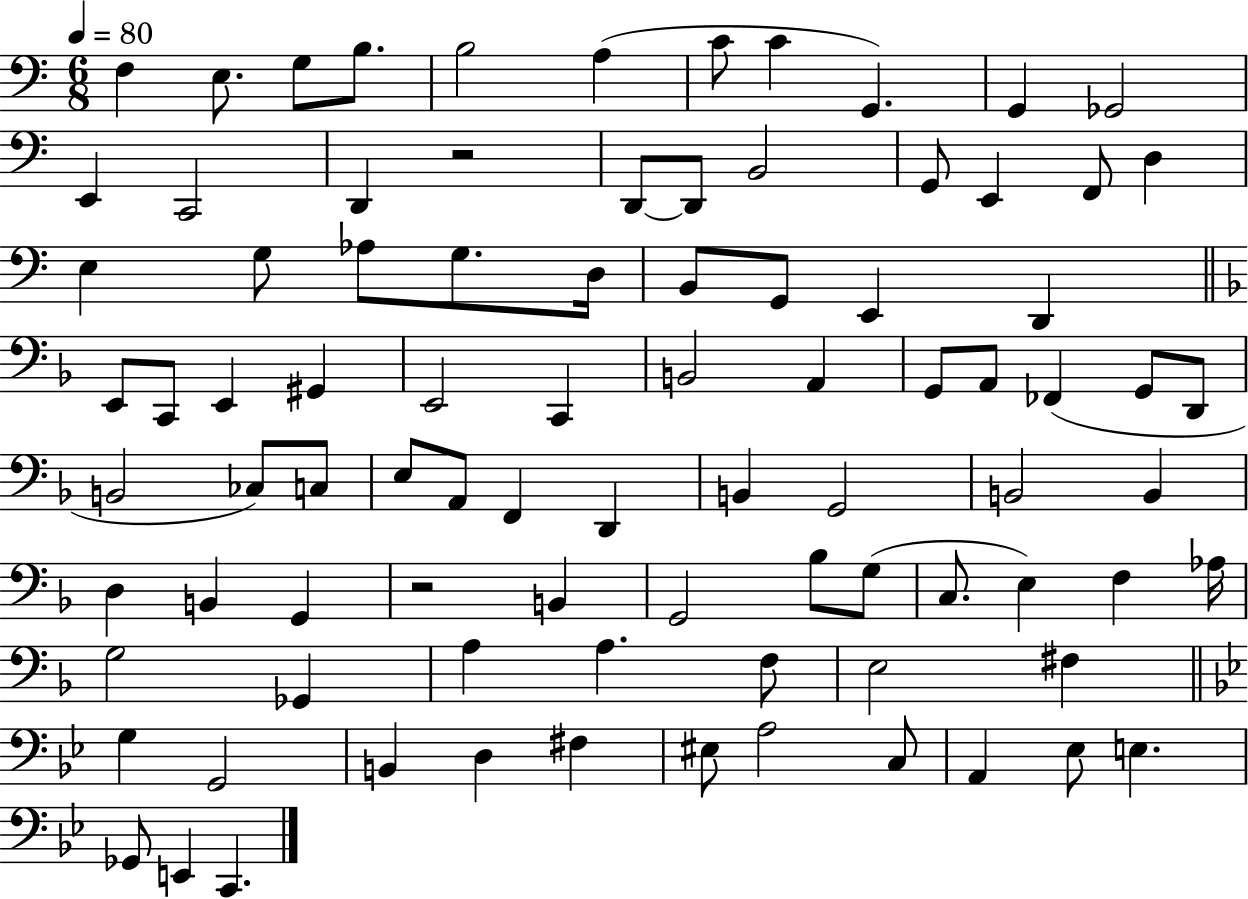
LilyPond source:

{
  \clef bass
  \numericTimeSignature
  \time 6/8
  \key c \major
  \tempo 4 = 80
  f4 e8. g8 b8. | b2 a4( | c'8 c'4 g,4.) | g,4 ges,2 | \break e,4 c,2 | d,4 r2 | d,8~ d,8 b,2 | g,8 e,4 f,8 d4 | \break e4 g8 aes8 g8. d16 | b,8 g,8 e,4 d,4 | \bar "||" \break \key d \minor e,8 c,8 e,4 gis,4 | e,2 c,4 | b,2 a,4 | g,8 a,8 fes,4( g,8 d,8 | \break b,2 ces8) c8 | e8 a,8 f,4 d,4 | b,4 g,2 | b,2 b,4 | \break d4 b,4 g,4 | r2 b,4 | g,2 bes8 g8( | c8. e4) f4 aes16 | \break g2 ges,4 | a4 a4. f8 | e2 fis4 | \bar "||" \break \key bes \major g4 g,2 | b,4 d4 fis4 | eis8 a2 c8 | a,4 ees8 e4. | \break ges,8 e,4 c,4. | \bar "|."
}